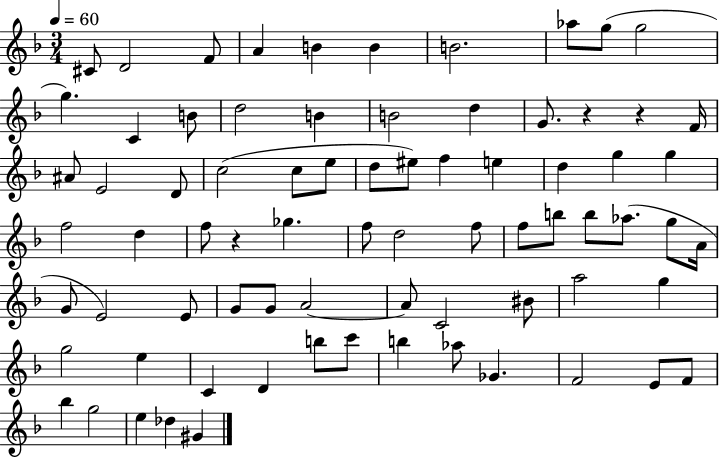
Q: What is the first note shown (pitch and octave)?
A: C#4